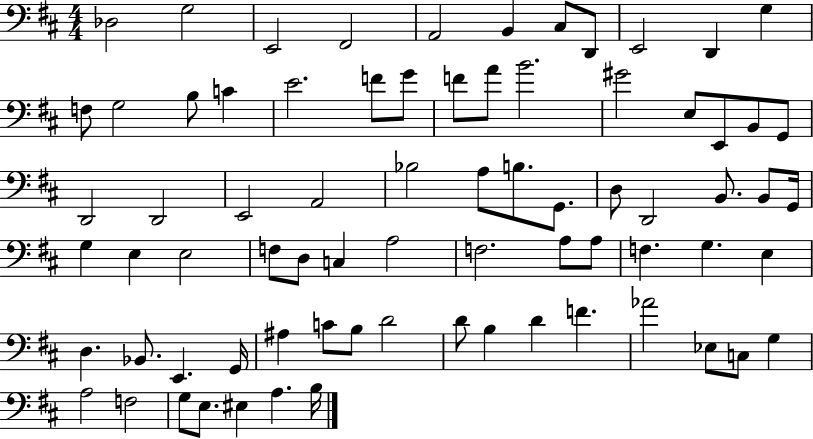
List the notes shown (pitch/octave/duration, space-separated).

Db3/h G3/h E2/h F#2/h A2/h B2/q C#3/e D2/e E2/h D2/q G3/q F3/e G3/h B3/e C4/q E4/h. F4/e G4/e F4/e A4/e B4/h. G#4/h E3/e E2/e B2/e G2/e D2/h D2/h E2/h A2/h Bb3/h A3/e B3/e. G2/e. D3/e D2/h B2/e. B2/e G2/s G3/q E3/q E3/h F3/e D3/e C3/q A3/h F3/h. A3/e A3/e F3/q. G3/q. E3/q D3/q. Bb2/e. E2/q. G2/s A#3/q C4/e B3/e D4/h D4/e B3/q D4/q F4/q. Ab4/h Eb3/e C3/e G3/q A3/h F3/h G3/e E3/e. E#3/q A3/q. B3/s